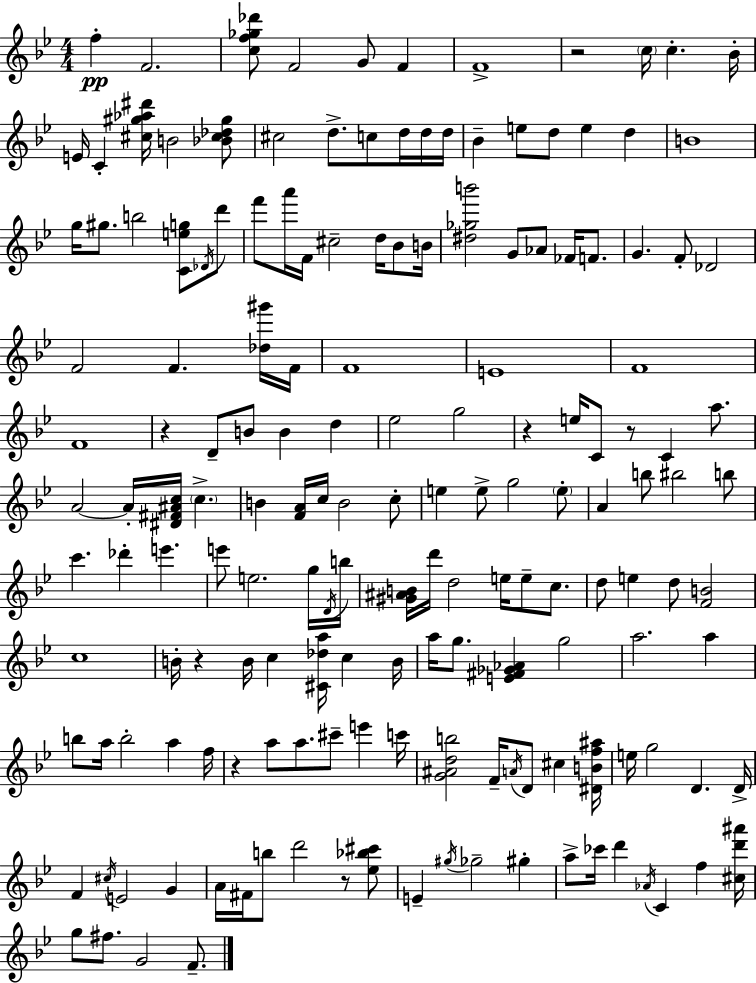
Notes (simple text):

F5/q F4/h. [C5,F5,Gb5,Db6]/e F4/h G4/e F4/q F4/w R/h C5/s C5/q. Bb4/s E4/s C4/q [C#5,G#5,Ab5,D#6]/s B4/h [Bb4,C#5,Db5,G#5]/e C#5/h D5/e. C5/e D5/s D5/s D5/s Bb4/q E5/e D5/e E5/q D5/q B4/w G5/s G#5/e. B5/h [C4,E5,G5]/e {Db4/s} D6/e F6/e A6/s F4/s C#5/h D5/s Bb4/e B4/s [D#5,Gb5,B6]/h G4/e Ab4/e Fb4/s F4/e. G4/q. F4/e Db4/h F4/h F4/q. [Db5,G#6]/s F4/s F4/w E4/w F4/w F4/w R/q D4/e B4/e B4/q D5/q Eb5/h G5/h R/q E5/s C4/e R/e C4/q A5/e. A4/h A4/s [D#4,F#4,A#4,C5]/s C5/q. B4/q [F4,A4]/s C5/s B4/h C5/e E5/q E5/e G5/h E5/e A4/q B5/e B#5/h B5/e C6/q. Db6/q E6/q. E6/e E5/h. G5/s {D4/s} B5/s [G#4,A#4,B4]/s D6/s D5/h E5/s E5/e C5/e. D5/e E5/q D5/e [F4,B4]/h C5/w B4/s R/q B4/s C5/q [C#4,Db5,A5]/s C5/q B4/s A5/s G5/e. [E4,F#4,Gb4,Ab4]/q G5/h A5/h. A5/q B5/e A5/s B5/h A5/q F5/s R/q A5/e A5/e. C#6/e E6/q C6/s [G4,A#4,D5,B5]/h F4/s {A4/s} D4/e C#5/q [D#4,B4,F5,A#5]/s E5/s G5/h D4/q. D4/s F4/q {C#5/s} E4/h G4/q A4/s F#4/s B5/e D6/h R/e [Eb5,Bb5,C#6]/e E4/q {G#5/s} Gb5/h G#5/q A5/e Cb6/s D6/q {Ab4/s} C4/q F5/q [C#5,D6,A#6]/s G5/e F#5/e. G4/h F4/e.